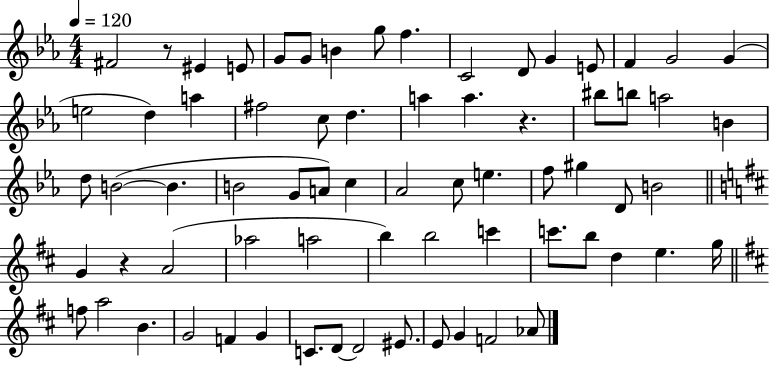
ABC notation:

X:1
T:
M:4/4
L:1/8
Q:1/4=120
K:Eb
^F4 z ^E2 =E | G G =B2 g f3 | C4 D G2 =E | F2 G4 (G2 |
=e4 d2) =a2 | ^f4 c d3 | =a2 =a3 z3 | ^b =b =a4 =B2 |
d (=B4- =B3 | =B4 G =A) c2 | A4 c =e3 | f ^g2 D =B4 ||
K:D
G2 z2 (A4 | _a4 =a4 | b2) b4 =c'2 | =c'3/2 b d2 e3 g/2 ||
K:D
=f a4 B3 | G4 =F2 G2 | =C3/2 D- D4 ^E3/2 | E G2 =F4 _A |]